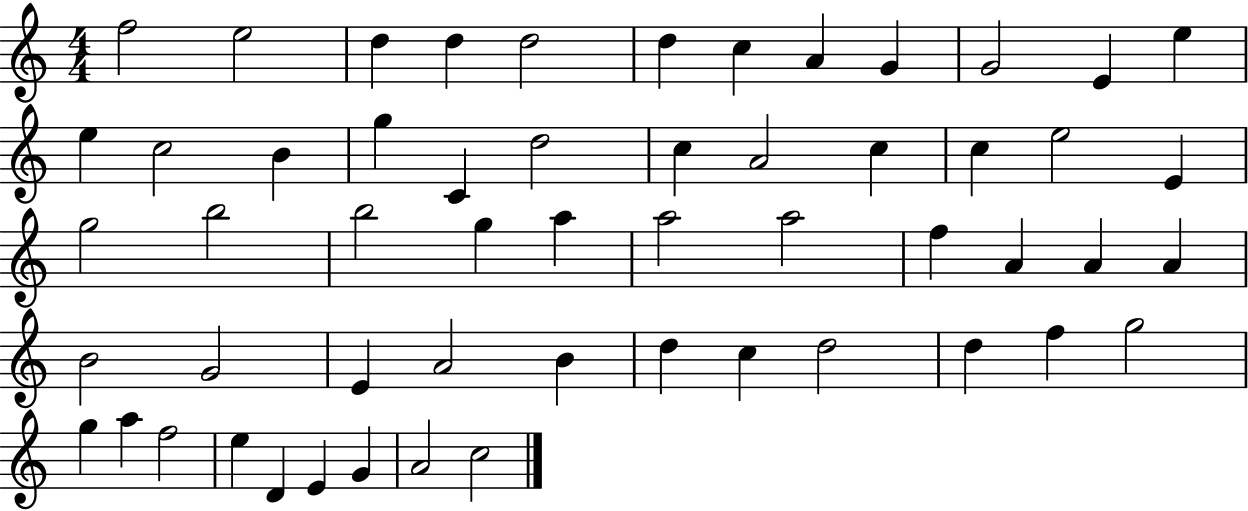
{
  \clef treble
  \numericTimeSignature
  \time 4/4
  \key c \major
  f''2 e''2 | d''4 d''4 d''2 | d''4 c''4 a'4 g'4 | g'2 e'4 e''4 | \break e''4 c''2 b'4 | g''4 c'4 d''2 | c''4 a'2 c''4 | c''4 e''2 e'4 | \break g''2 b''2 | b''2 g''4 a''4 | a''2 a''2 | f''4 a'4 a'4 a'4 | \break b'2 g'2 | e'4 a'2 b'4 | d''4 c''4 d''2 | d''4 f''4 g''2 | \break g''4 a''4 f''2 | e''4 d'4 e'4 g'4 | a'2 c''2 | \bar "|."
}